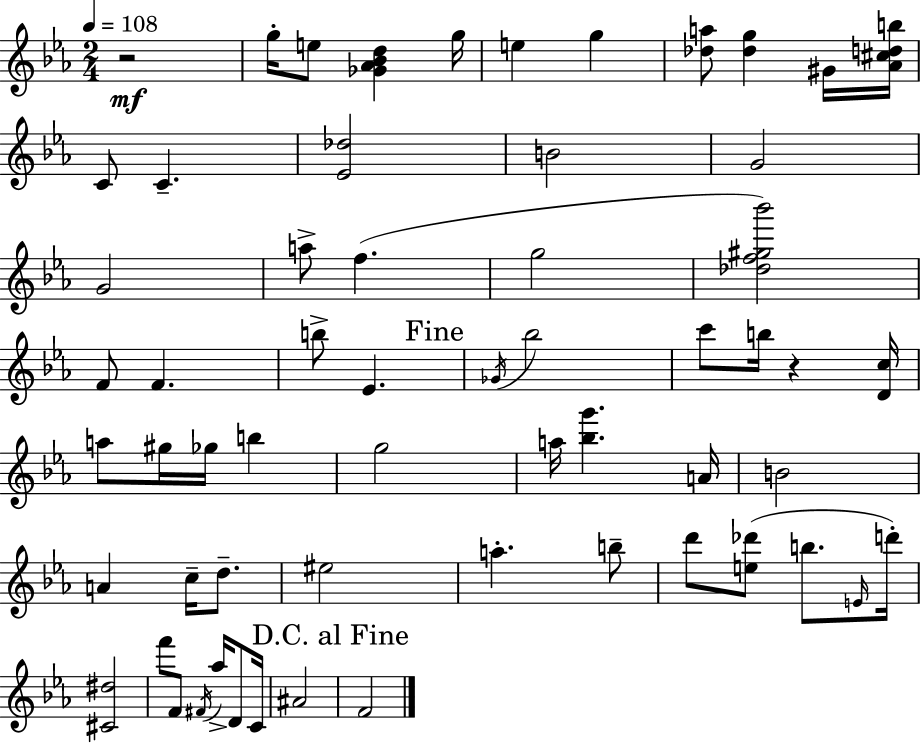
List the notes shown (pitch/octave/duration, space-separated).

R/h G5/s E5/e [Gb4,Ab4,Bb4,D5]/q G5/s E5/q G5/q [Db5,A5]/e [Db5,G5]/q G#4/s [Ab4,C#5,D5,B5]/s C4/e C4/q. [Eb4,Db5]/h B4/h G4/h G4/h A5/e F5/q. G5/h [Db5,F5,G#5,Bb6]/h F4/e F4/q. B5/e Eb4/q. {Gb4/s} Bb5/h C6/e B5/s R/q [D4,C5]/s A5/e G#5/s Gb5/s B5/q G5/h A5/s [Bb5,G6]/q. A4/s B4/h A4/q C5/s D5/e. E#5/h A5/q. B5/e D6/e [E5,Db6]/e B5/e. {E4/s} D6/s [C#4,D#5]/h F6/e F4/e {F#4/s} Ab5/s D4/e C4/s A#4/h F4/h